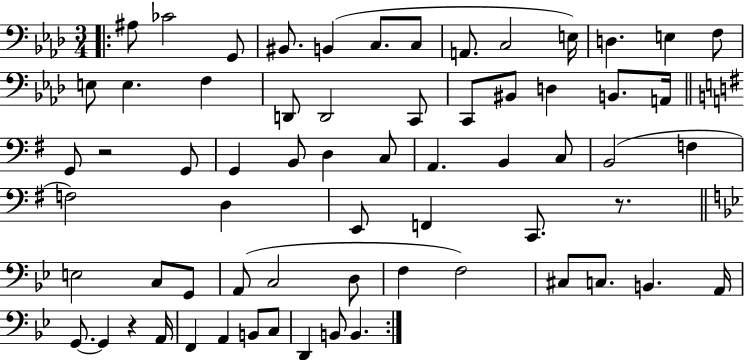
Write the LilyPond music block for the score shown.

{
  \clef bass
  \numericTimeSignature
  \time 3/4
  \key aes \major
  \repeat volta 2 { \bar ".|:" ais8 ces'2 g,8 | bis,8. b,4( c8. c8 | a,8. c2 e16) | d4. e4 f8 | \break e8 e4. f4 | d,8 d,2 c,8 | c,8 bis,8 d4 b,8. a,16 | \bar "||" \break \key g \major g,8 r2 g,8 | g,4 b,8 d4 c8 | a,4. b,4 c8 | b,2( f4 | \break f2) d4 | e,8 f,4 c,8. r8. | \bar "||" \break \key g \minor e2 c8 g,8 | a,8( c2 d8 | f4 f2) | cis8 c8. b,4. a,16 | \break g,8.~ g,4 r4 a,16 | f,4 a,4 b,8 c8 | d,4 b,8 b,4. | }
}